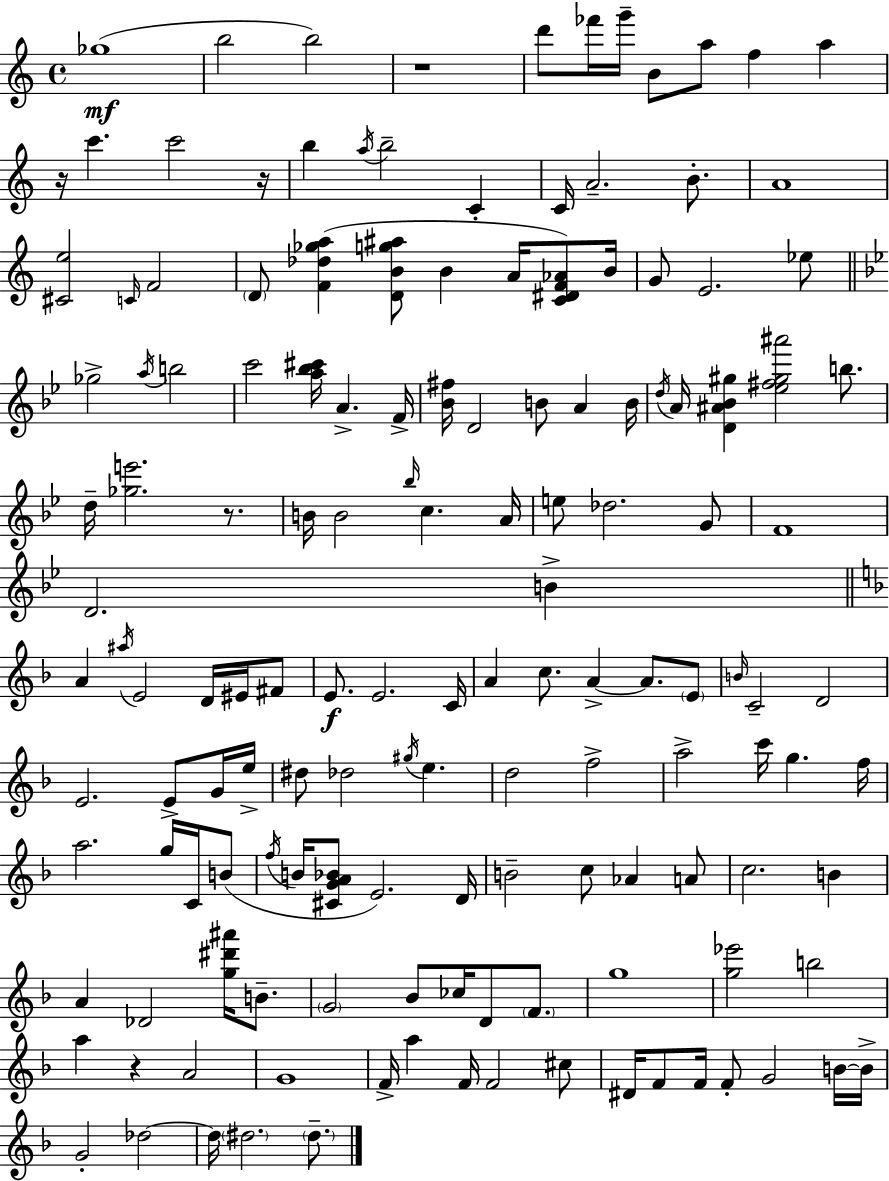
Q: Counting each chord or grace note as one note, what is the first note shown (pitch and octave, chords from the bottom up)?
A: Gb5